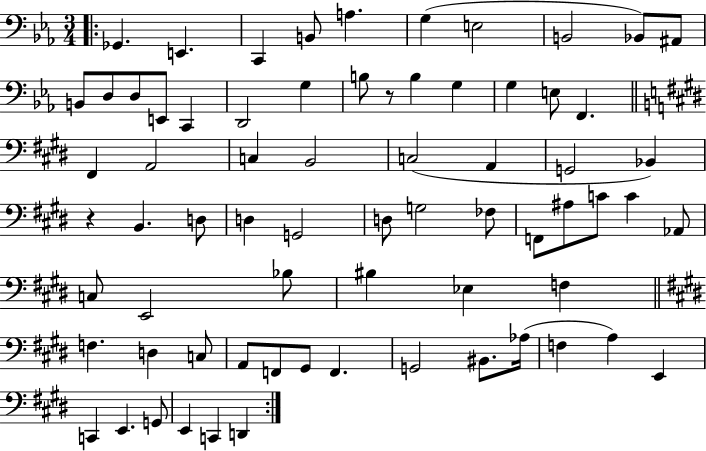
Gb2/q. E2/q. C2/q B2/e A3/q. G3/q E3/h B2/h Bb2/e A#2/e B2/e D3/e D3/e E2/e C2/q D2/h G3/q B3/e R/e B3/q G3/q G3/q E3/e F2/q. F#2/q A2/h C3/q B2/h C3/h A2/q G2/h Bb2/q R/q B2/q. D3/e D3/q G2/h D3/e G3/h Fb3/e F2/e A#3/e C4/e C4/q Ab2/e C3/e E2/h Bb3/e B#3/q Eb3/q F3/q F3/q. D3/q C3/e A2/e F2/e G#2/e F2/q. G2/h B#2/e. Ab3/s F3/q A3/q E2/q C2/q E2/q. G2/e E2/q C2/q D2/q